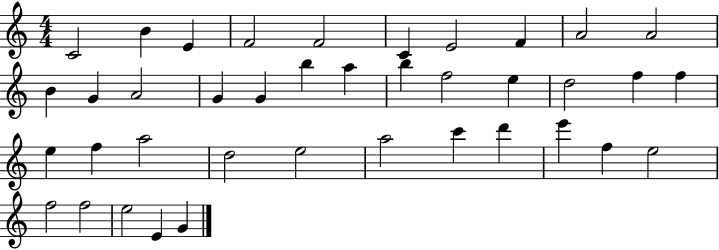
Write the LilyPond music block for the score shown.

{
  \clef treble
  \numericTimeSignature
  \time 4/4
  \key c \major
  c'2 b'4 e'4 | f'2 f'2 | c'4 e'2 f'4 | a'2 a'2 | \break b'4 g'4 a'2 | g'4 g'4 b''4 a''4 | b''4 f''2 e''4 | d''2 f''4 f''4 | \break e''4 f''4 a''2 | d''2 e''2 | a''2 c'''4 d'''4 | e'''4 f''4 e''2 | \break f''2 f''2 | e''2 e'4 g'4 | \bar "|."
}